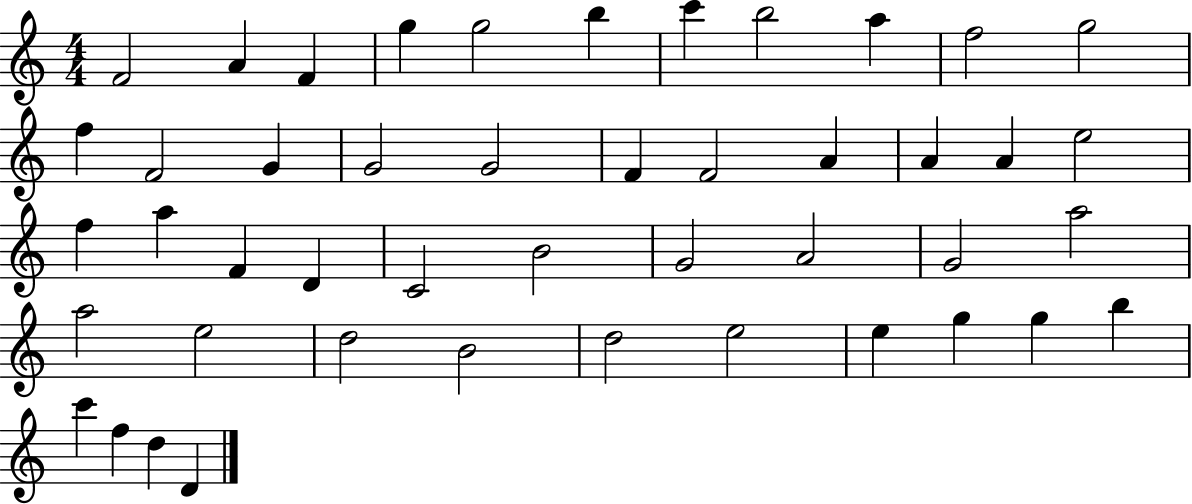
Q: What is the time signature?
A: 4/4